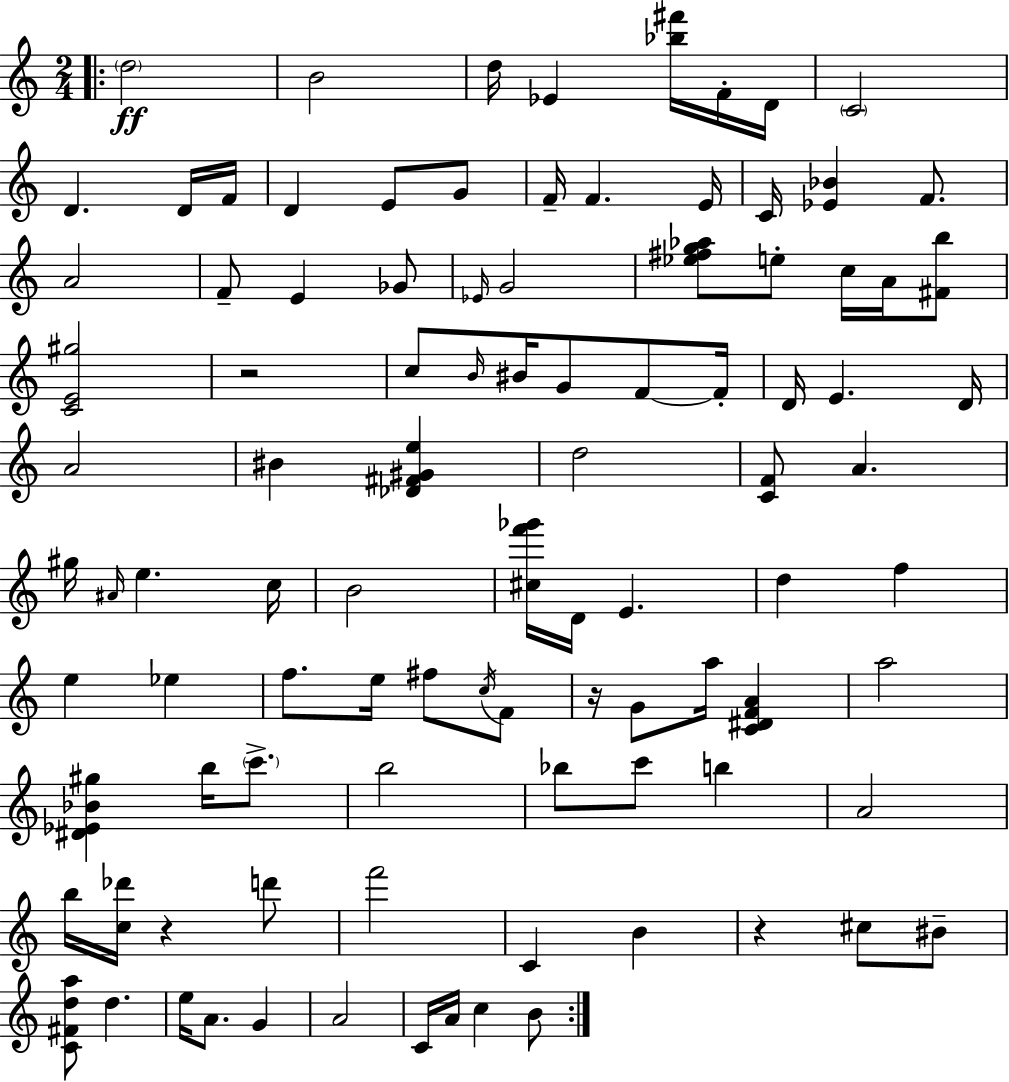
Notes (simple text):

D5/h B4/h D5/s Eb4/q [Bb5,F#6]/s F4/s D4/s C4/h D4/q. D4/s F4/s D4/q E4/e G4/e F4/s F4/q. E4/s C4/s [Eb4,Bb4]/q F4/e. A4/h F4/e E4/q Gb4/e {Eb4/s} G4/h [Eb5,F#5,G5,Ab5]/e E5/e C5/s A4/s [F#4,B5]/e [C4,E4,G#5]/h R/h C5/e {B4/s} B#4/s G4/e F4/e F4/s D4/s E4/q. D4/s A4/h B#4/q [Db4,F#4,G#4,E5]/q D5/h [C4,F4]/e A4/q. G#5/s {A#4/s} E5/q. C5/s B4/h [C#5,F6,Gb6]/s D4/s E4/q. D5/q F5/q E5/q Eb5/q F5/e. E5/s F#5/e {C5/s} F4/e R/s G4/e A5/s [C4,D#4,F4,A4]/q A5/h [D#4,Eb4,Bb4,G#5]/q B5/s C6/e. B5/h Bb5/e C6/e B5/q A4/h B5/s [C5,Db6]/s R/q D6/e F6/h C4/q B4/q R/q C#5/e B#4/e [C4,F#4,D5,A5]/e D5/q. E5/s A4/e. G4/q A4/h C4/s A4/s C5/q B4/e